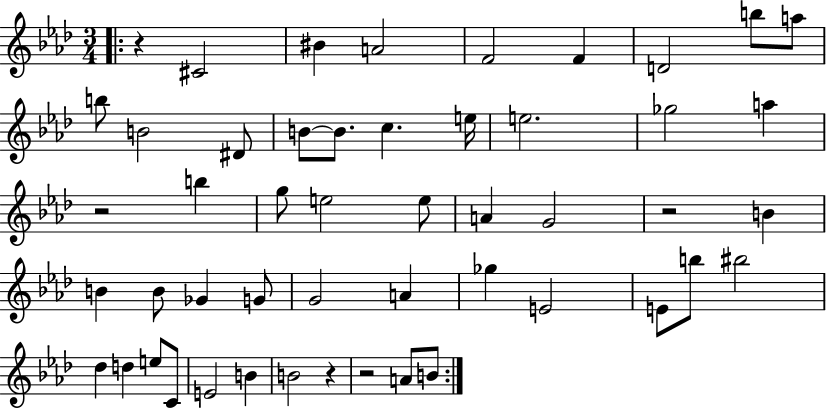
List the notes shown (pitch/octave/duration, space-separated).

R/q C#4/h B#4/q A4/h F4/h F4/q D4/h B5/e A5/e B5/e B4/h D#4/e B4/e B4/e. C5/q. E5/s E5/h. Gb5/h A5/q R/h B5/q G5/e E5/h E5/e A4/q G4/h R/h B4/q B4/q B4/e Gb4/q G4/e G4/h A4/q Gb5/q E4/h E4/e B5/e B#5/h Db5/q D5/q E5/e C4/e E4/h B4/q B4/h R/q R/h A4/e B4/e